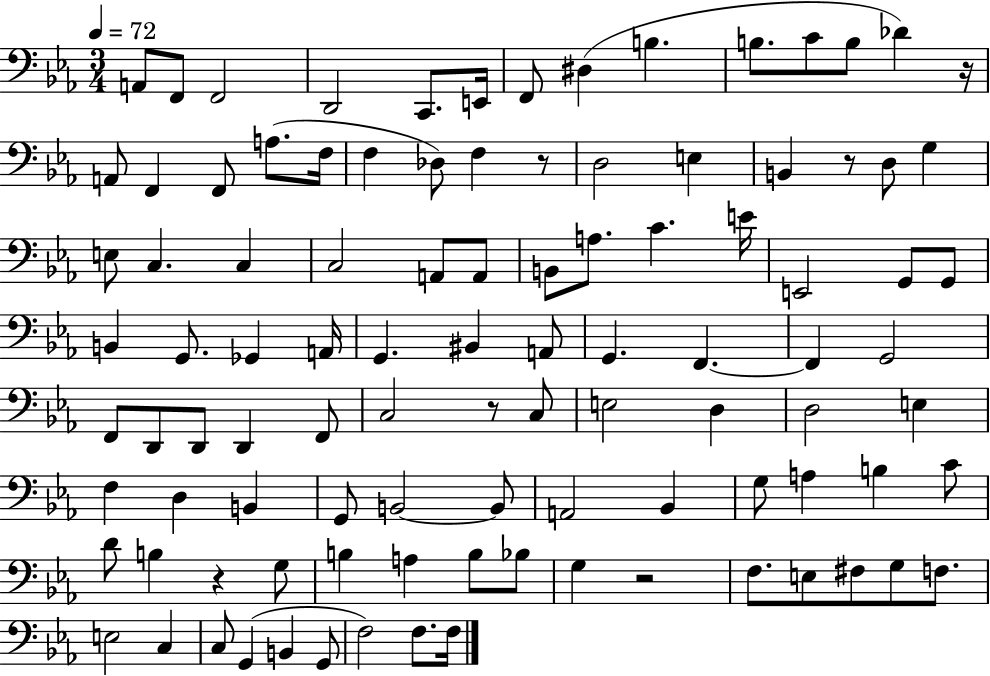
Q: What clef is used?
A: bass